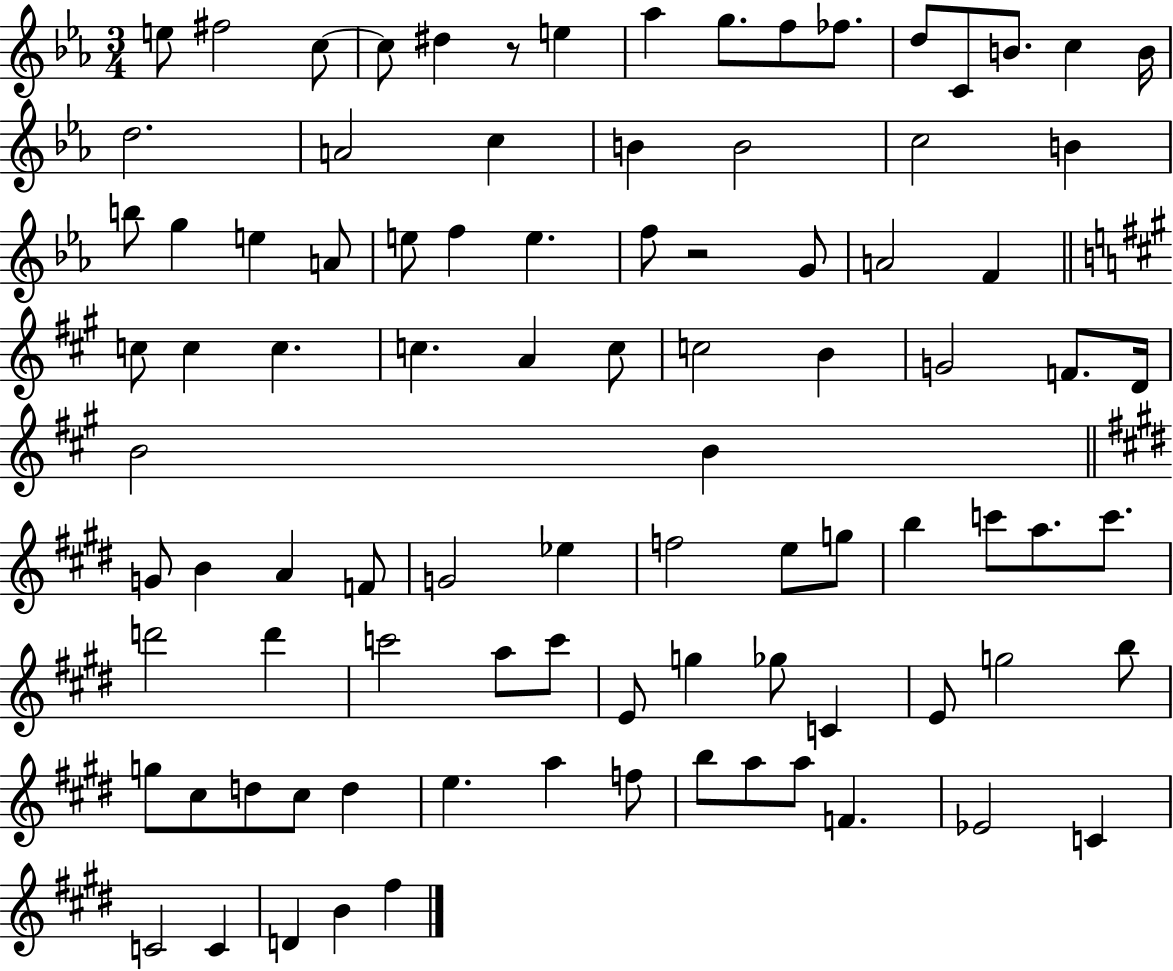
E5/e F#5/h C5/e C5/e D#5/q R/e E5/q Ab5/q G5/e. F5/e Fb5/e. D5/e C4/e B4/e. C5/q B4/s D5/h. A4/h C5/q B4/q B4/h C5/h B4/q B5/e G5/q E5/q A4/e E5/e F5/q E5/q. F5/e R/h G4/e A4/h F4/q C5/e C5/q C5/q. C5/q. A4/q C5/e C5/h B4/q G4/h F4/e. D4/s B4/h B4/q G4/e B4/q A4/q F4/e G4/h Eb5/q F5/h E5/e G5/e B5/q C6/e A5/e. C6/e. D6/h D6/q C6/h A5/e C6/e E4/e G5/q Gb5/e C4/q E4/e G5/h B5/e G5/e C#5/e D5/e C#5/e D5/q E5/q. A5/q F5/e B5/e A5/e A5/e F4/q. Eb4/h C4/q C4/h C4/q D4/q B4/q F#5/q